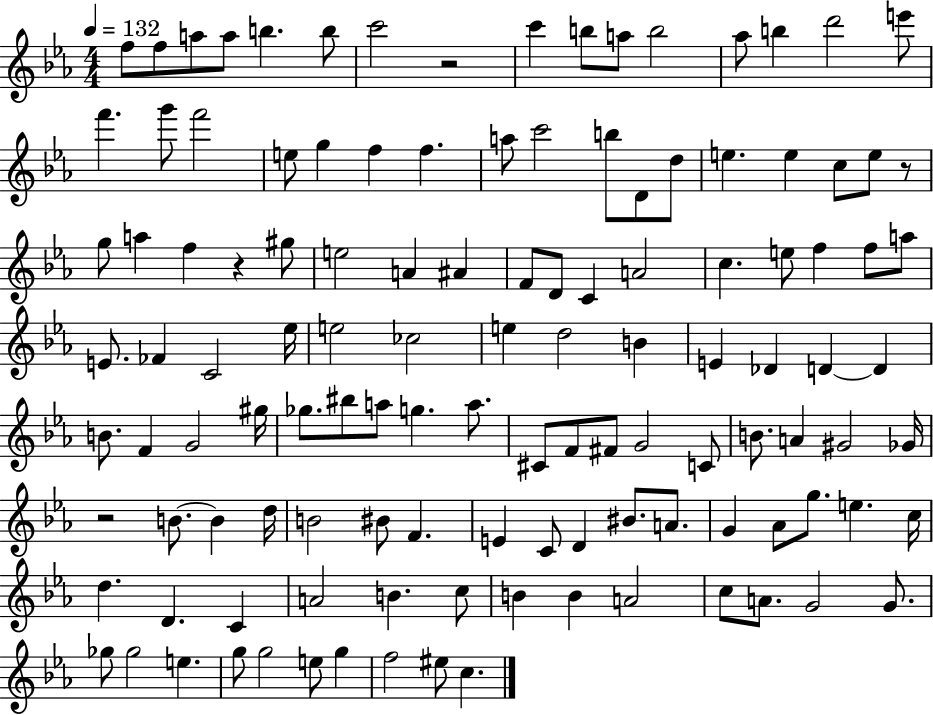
{
  \clef treble
  \numericTimeSignature
  \time 4/4
  \key ees \major
  \tempo 4 = 132
  f''8 f''8 a''8 a''8 b''4. b''8 | c'''2 r2 | c'''4 b''8 a''8 b''2 | aes''8 b''4 d'''2 e'''8 | \break f'''4. g'''8 f'''2 | e''8 g''4 f''4 f''4. | a''8 c'''2 b''8 d'8 d''8 | e''4. e''4 c''8 e''8 r8 | \break g''8 a''4 f''4 r4 gis''8 | e''2 a'4 ais'4 | f'8 d'8 c'4 a'2 | c''4. e''8 f''4 f''8 a''8 | \break e'8. fes'4 c'2 ees''16 | e''2 ces''2 | e''4 d''2 b'4 | e'4 des'4 d'4~ d'4 | \break b'8. f'4 g'2 gis''16 | ges''8. bis''8 a''8 g''4. a''8. | cis'8 f'8 fis'8 g'2 c'8 | b'8. a'4 gis'2 ges'16 | \break r2 b'8.~ b'4 d''16 | b'2 bis'8 f'4. | e'4 c'8 d'4 bis'8. a'8. | g'4 aes'8 g''8. e''4. c''16 | \break d''4. d'4. c'4 | a'2 b'4. c''8 | b'4 b'4 a'2 | c''8 a'8. g'2 g'8. | \break ges''8 ges''2 e''4. | g''8 g''2 e''8 g''4 | f''2 eis''8 c''4. | \bar "|."
}